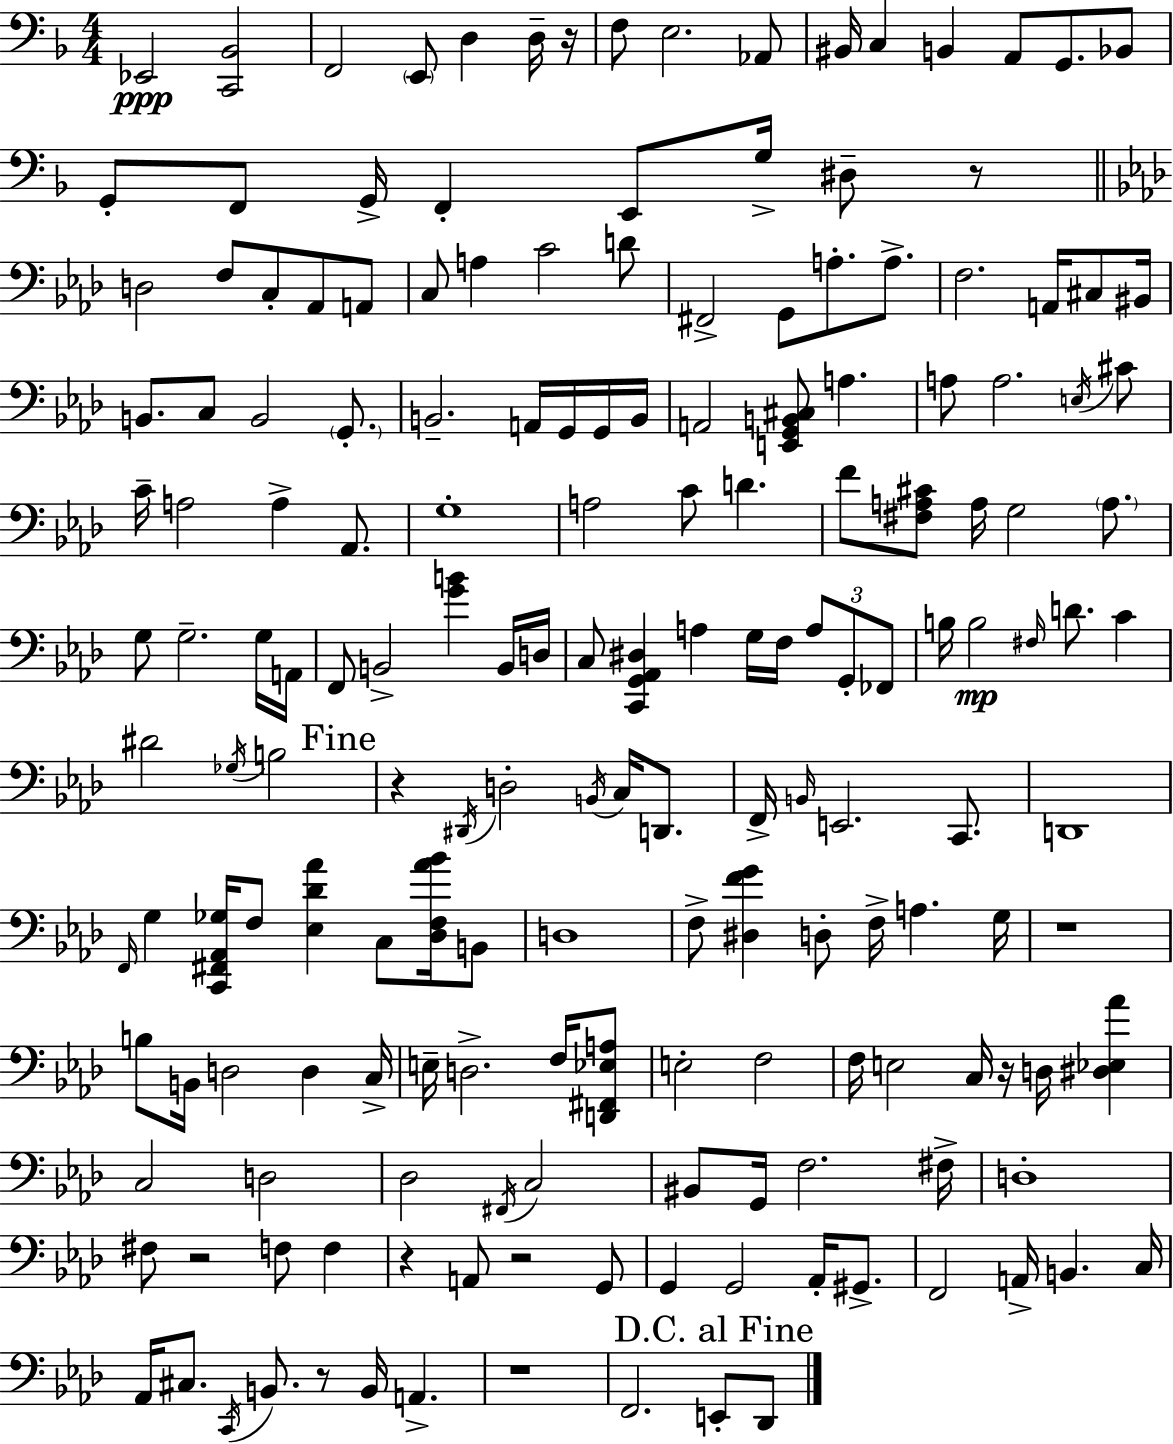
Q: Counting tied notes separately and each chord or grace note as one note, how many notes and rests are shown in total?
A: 176